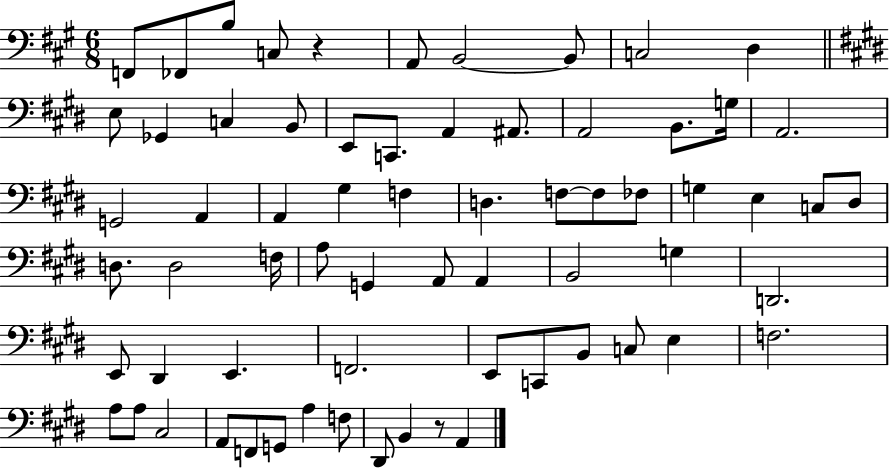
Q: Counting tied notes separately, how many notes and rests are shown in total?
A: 67